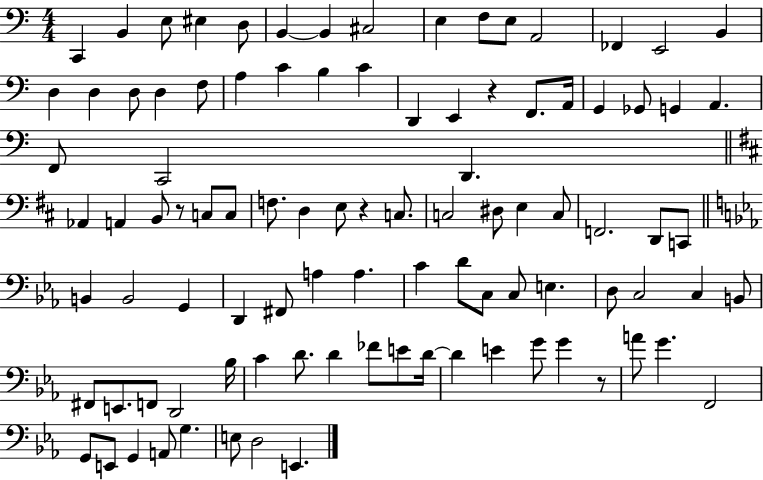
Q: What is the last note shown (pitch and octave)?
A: E2